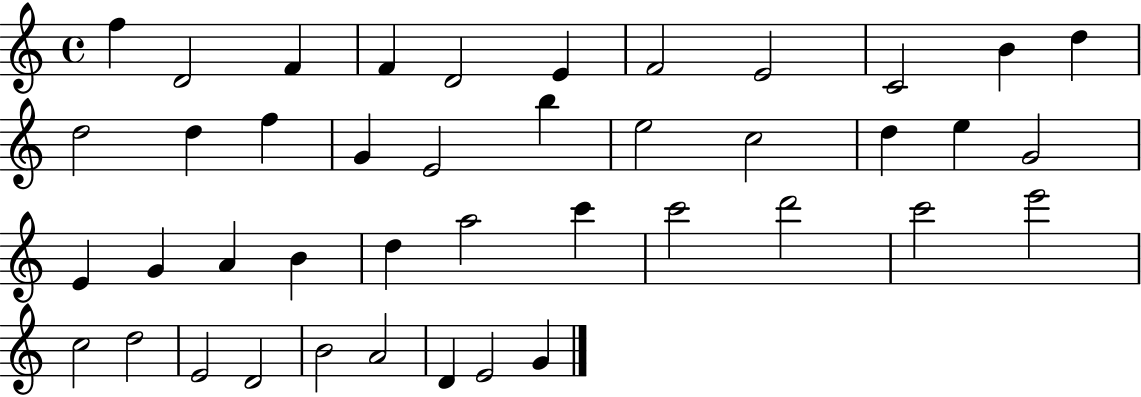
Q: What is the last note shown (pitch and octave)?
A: G4